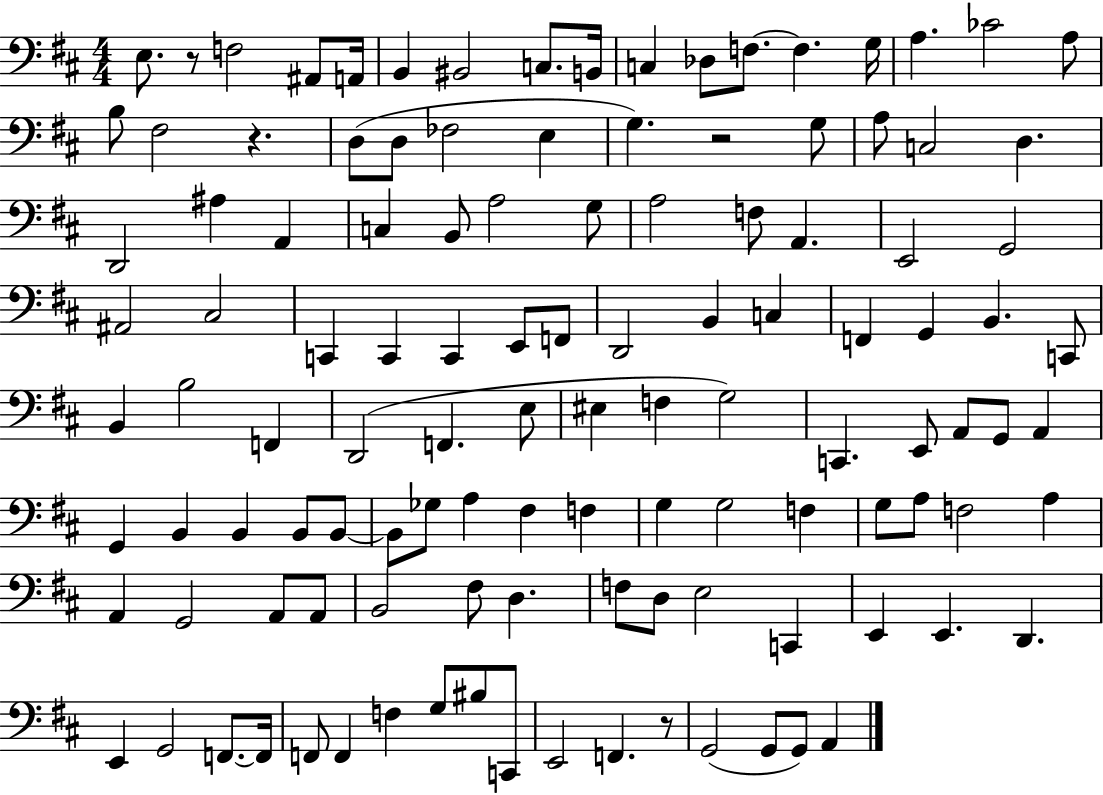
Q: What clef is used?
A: bass